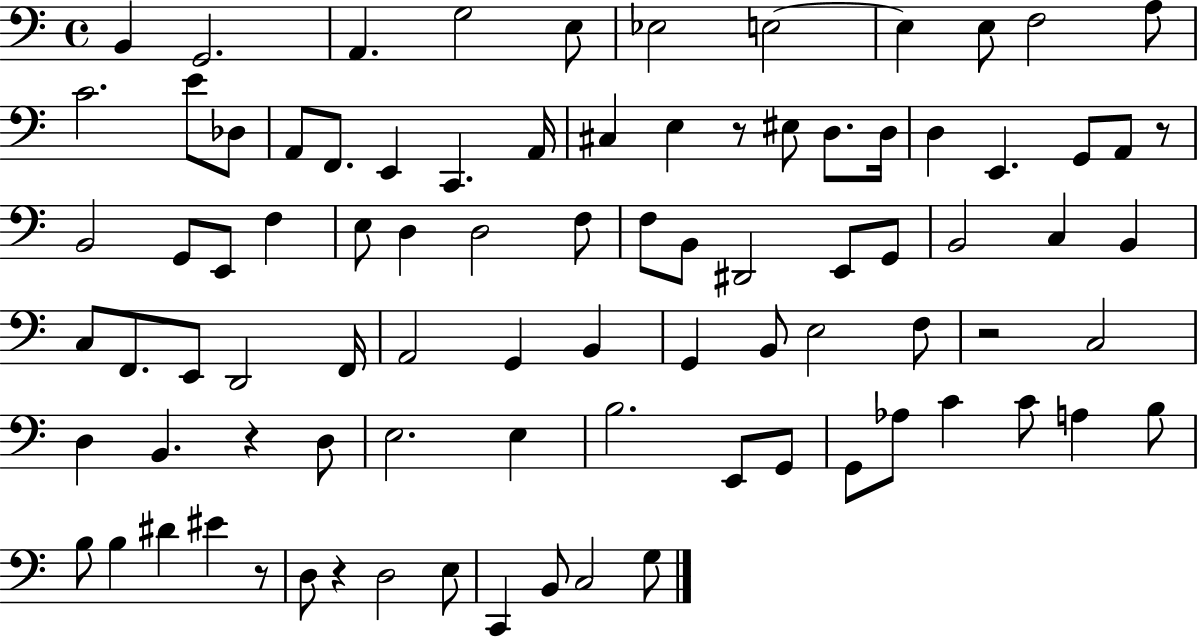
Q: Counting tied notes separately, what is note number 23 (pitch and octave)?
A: D3